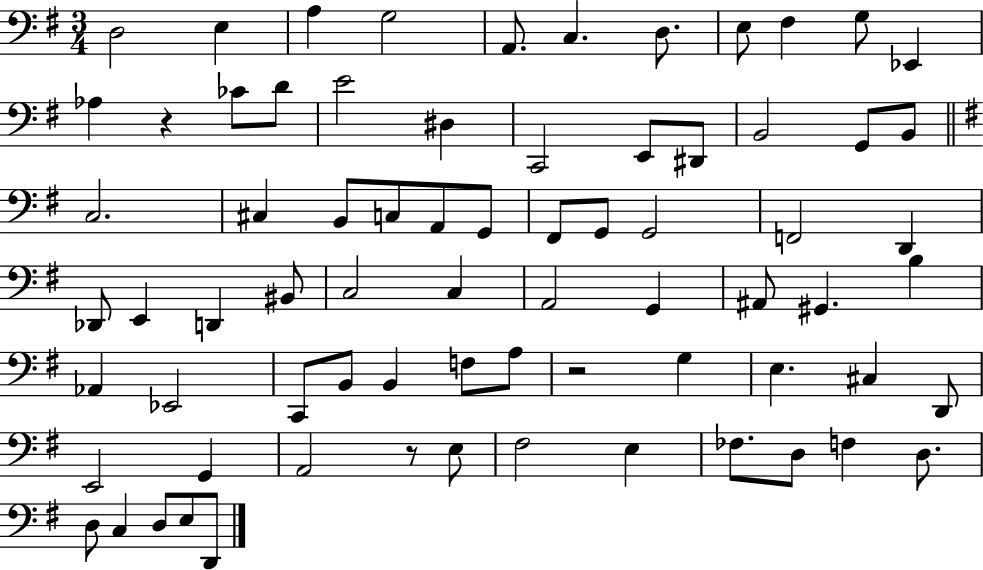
{
  \clef bass
  \numericTimeSignature
  \time 3/4
  \key g \major
  d2 e4 | a4 g2 | a,8. c4. d8. | e8 fis4 g8 ees,4 | \break aes4 r4 ces'8 d'8 | e'2 dis4 | c,2 e,8 dis,8 | b,2 g,8 b,8 | \break \bar "||" \break \key e \minor c2. | cis4 b,8 c8 a,8 g,8 | fis,8 g,8 g,2 | f,2 d,4 | \break des,8 e,4 d,4 bis,8 | c2 c4 | a,2 g,4 | ais,8 gis,4. b4 | \break aes,4 ees,2 | c,8 b,8 b,4 f8 a8 | r2 g4 | e4. cis4 d,8 | \break e,2 g,4 | a,2 r8 e8 | fis2 e4 | fes8. d8 f4 d8. | \break d8 c4 d8 e8 d,8 | \bar "|."
}